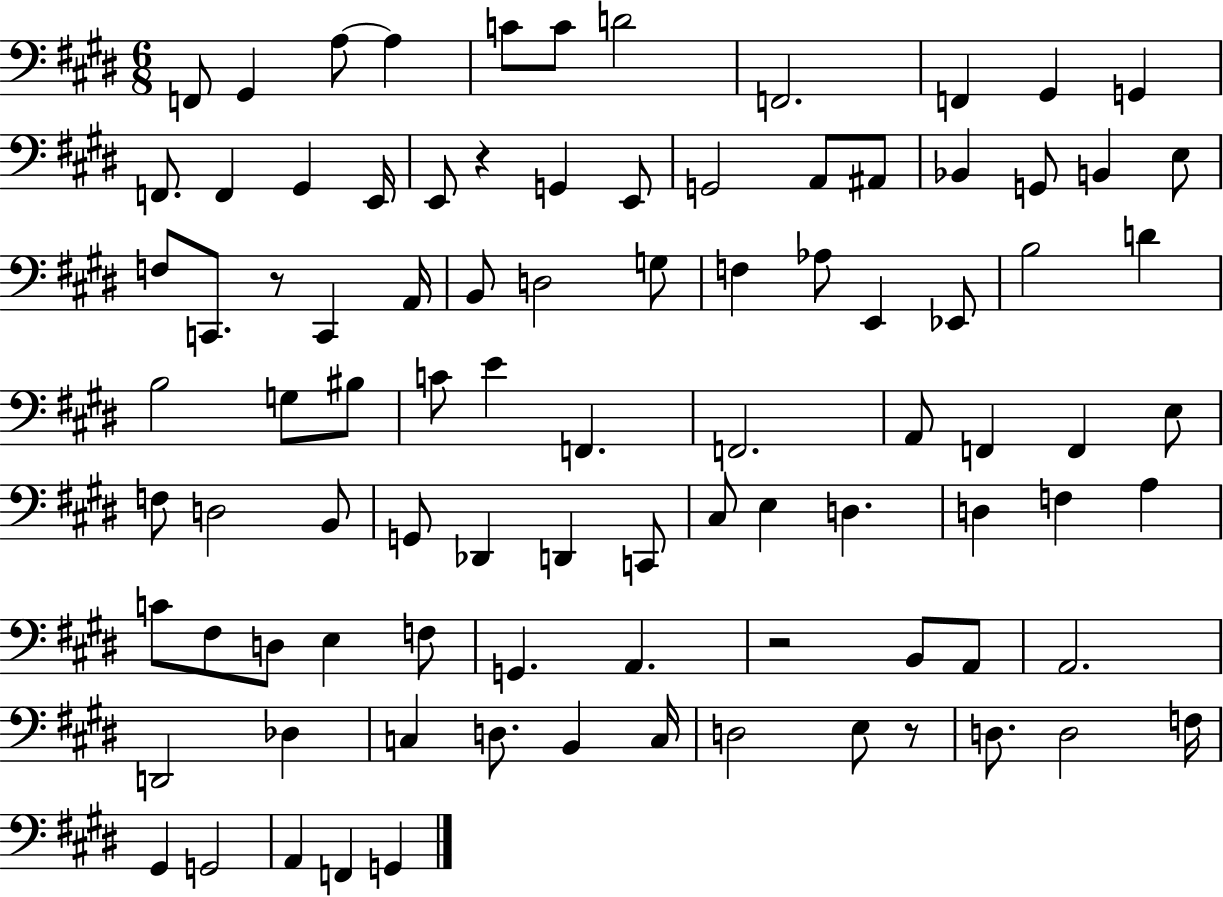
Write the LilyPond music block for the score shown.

{
  \clef bass
  \numericTimeSignature
  \time 6/8
  \key e \major
  f,8 gis,4 a8~ a4 | c'8 c'8 d'2 | f,2. | f,4 gis,4 g,4 | \break f,8. f,4 gis,4 e,16 | e,8 r4 g,4 e,8 | g,2 a,8 ais,8 | bes,4 g,8 b,4 e8 | \break f8 c,8. r8 c,4 a,16 | b,8 d2 g8 | f4 aes8 e,4 ees,8 | b2 d'4 | \break b2 g8 bis8 | c'8 e'4 f,4. | f,2. | a,8 f,4 f,4 e8 | \break f8 d2 b,8 | g,8 des,4 d,4 c,8 | cis8 e4 d4. | d4 f4 a4 | \break c'8 fis8 d8 e4 f8 | g,4. a,4. | r2 b,8 a,8 | a,2. | \break d,2 des4 | c4 d8. b,4 c16 | d2 e8 r8 | d8. d2 f16 | \break gis,4 g,2 | a,4 f,4 g,4 | \bar "|."
}